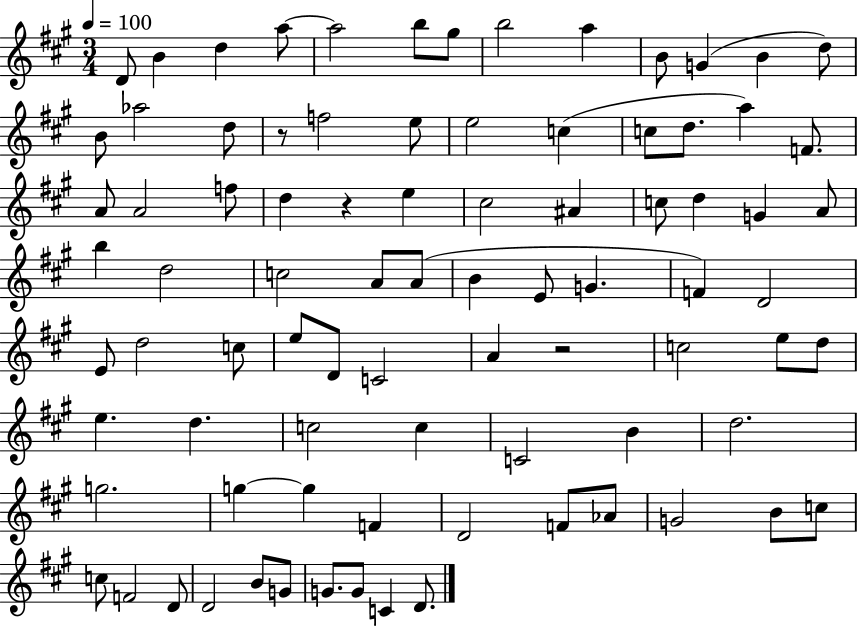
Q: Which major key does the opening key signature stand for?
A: A major